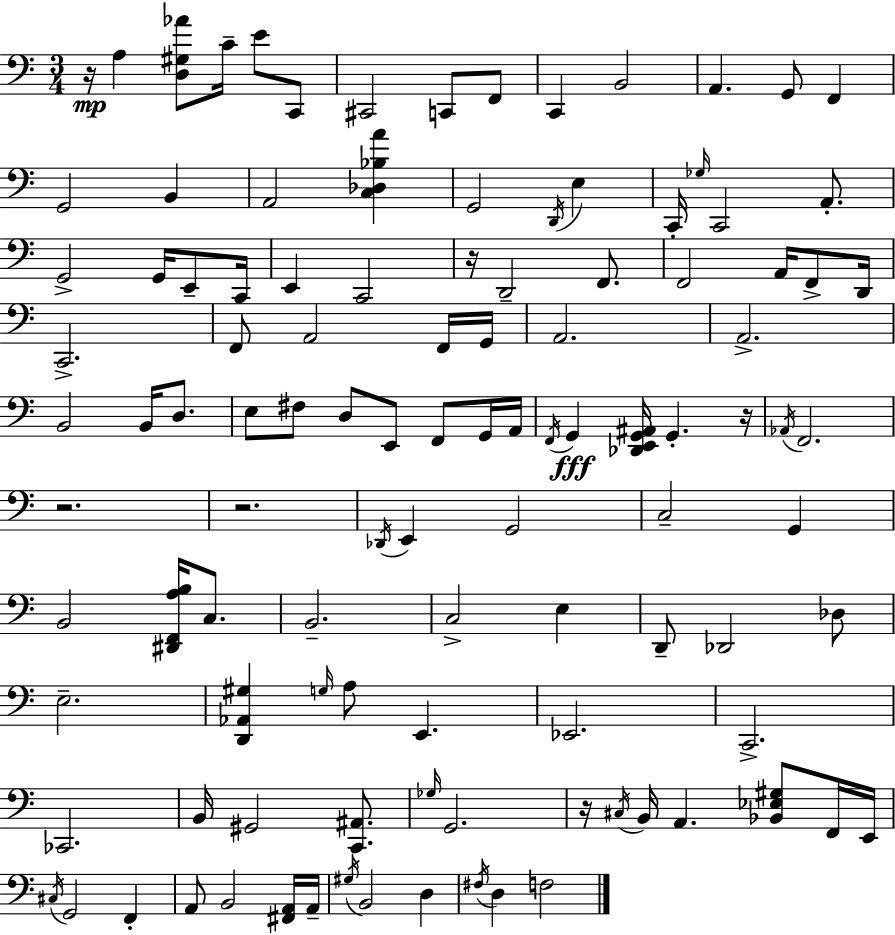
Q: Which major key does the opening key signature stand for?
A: C major